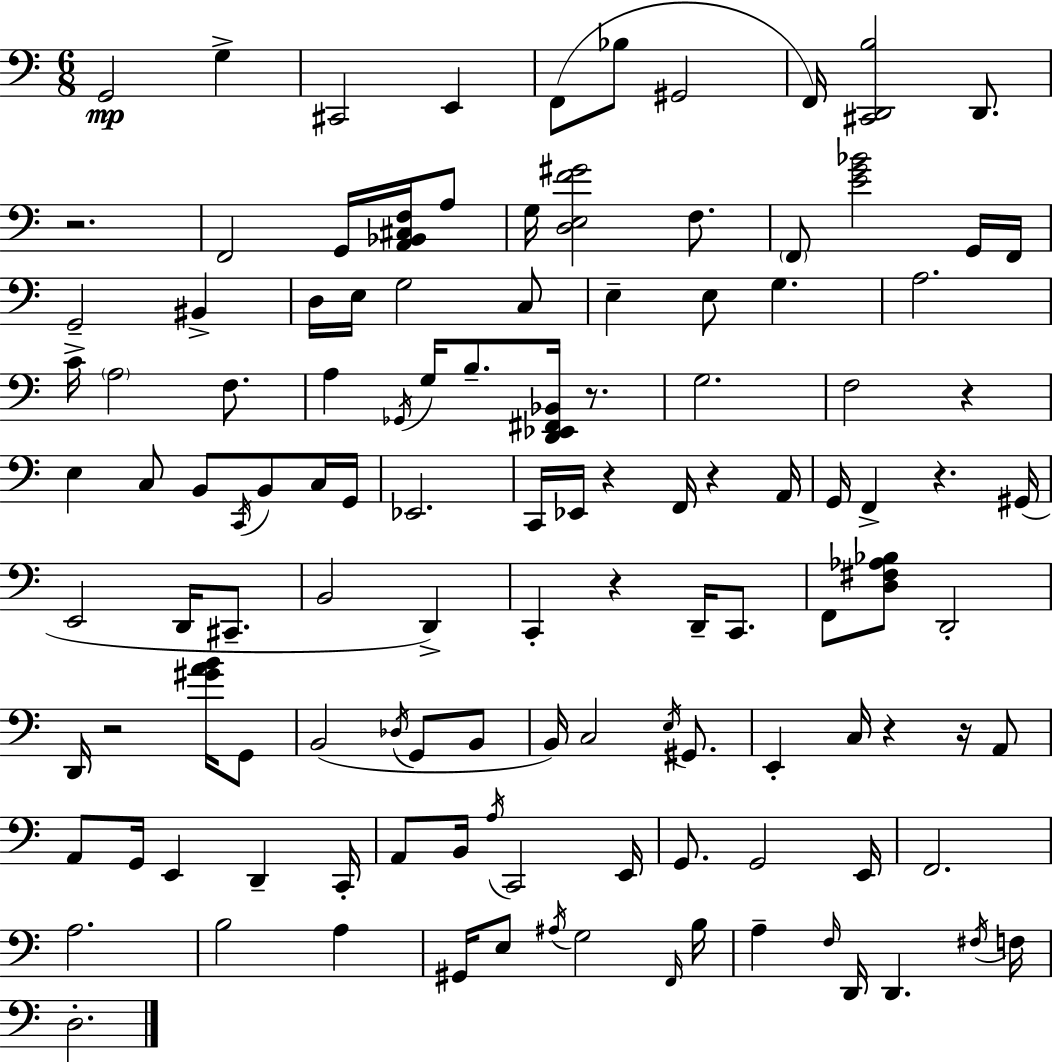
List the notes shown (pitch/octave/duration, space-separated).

G2/h G3/q C#2/h E2/q F2/e Bb3/e G#2/h F2/s [C#2,D2,B3]/h D2/e. R/h. F2/h G2/s [A2,Bb2,C#3,F3]/s A3/e G3/s [D3,E3,F4,G#4]/h F3/e. F2/e [E4,G4,Bb4]/h G2/s F2/s G2/h B#2/q D3/s E3/s G3/h C3/e E3/q E3/e G3/q. A3/h. C4/s A3/h F3/e. A3/q {Gb2/s} G3/s B3/e. [D2,Eb2,F#2,Bb2]/s R/e. G3/h. F3/h R/q E3/q C3/e B2/e {C2/s} B2/e C3/s G2/s Eb2/h. C2/s Eb2/s R/q F2/s R/q A2/s G2/s F2/q R/q. G#2/s E2/h D2/s C#2/e. B2/h D2/q C2/q R/q D2/s C2/e. F2/e [D3,F#3,Ab3,Bb3]/e D2/h D2/s R/h [G#4,A4,B4]/s G2/e B2/h {Db3/s} G2/e B2/e B2/s C3/h {E3/s} G#2/e. E2/q C3/s R/q R/s A2/e A2/e G2/s E2/q D2/q C2/s A2/e B2/s {A3/s} C2/h E2/s G2/e. G2/h E2/s F2/h. A3/h. B3/h A3/q G#2/s E3/e {A#3/s} G3/h {F2/s} B3/s A3/q {F3/s} D2/s D2/q. {F#3/s} F3/s D3/h.